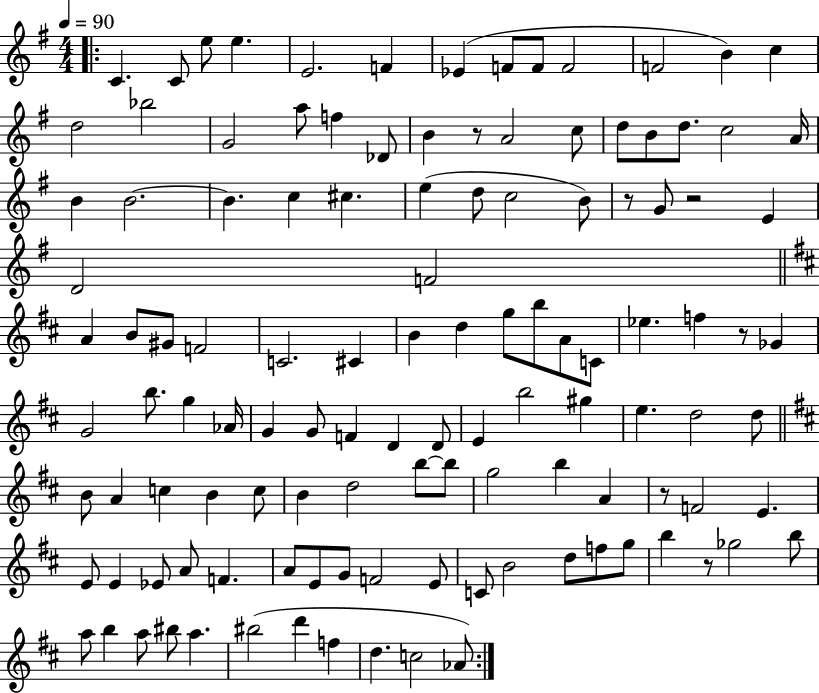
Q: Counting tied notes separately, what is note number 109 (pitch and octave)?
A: D6